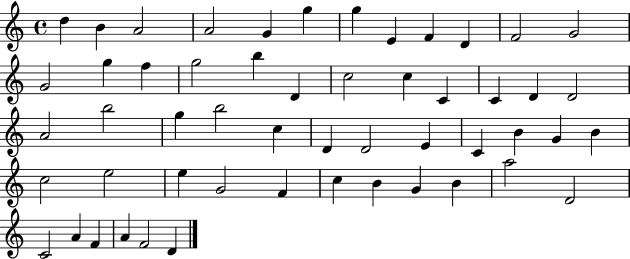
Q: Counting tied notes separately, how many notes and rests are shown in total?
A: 53